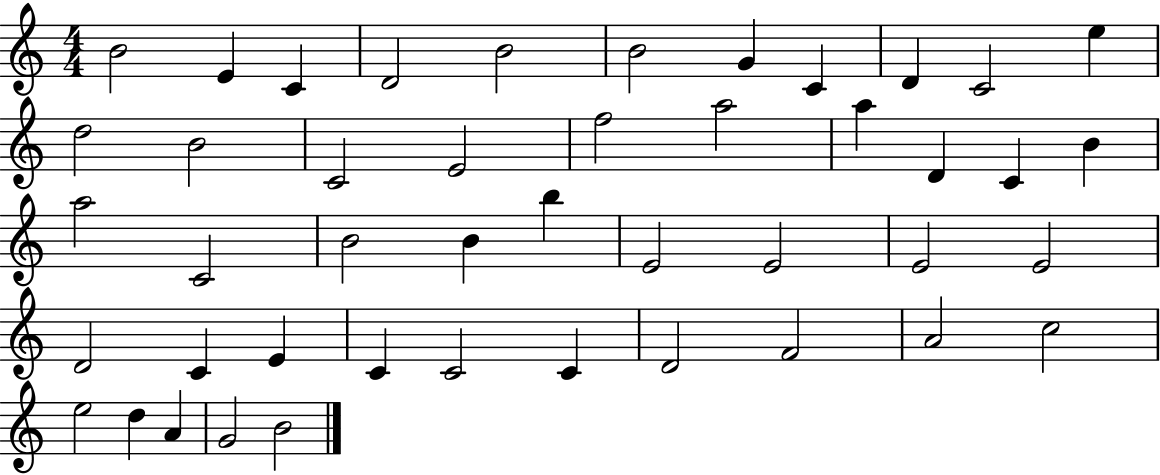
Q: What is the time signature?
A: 4/4